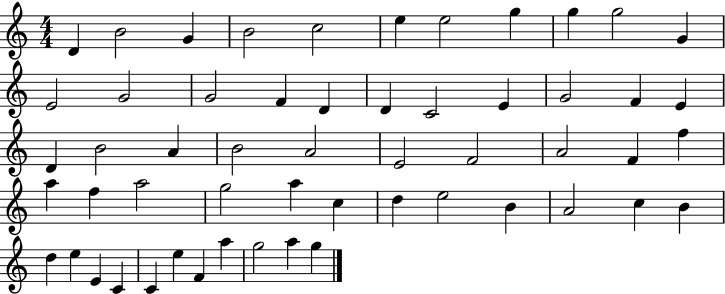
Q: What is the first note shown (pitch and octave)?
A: D4